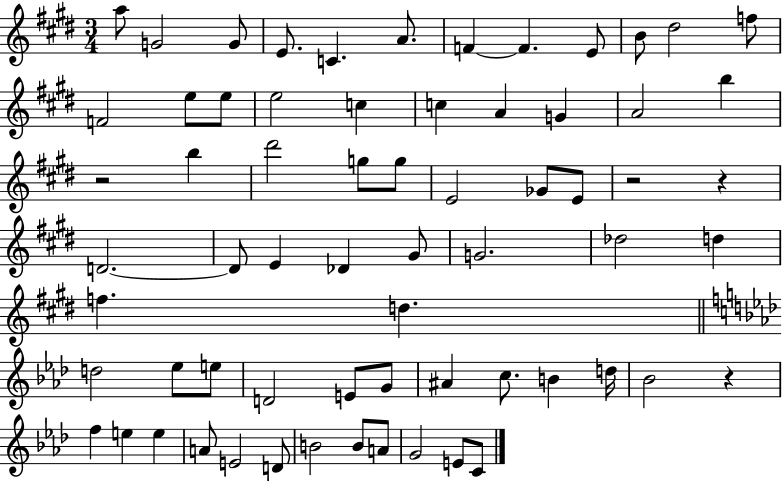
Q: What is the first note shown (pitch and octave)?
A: A5